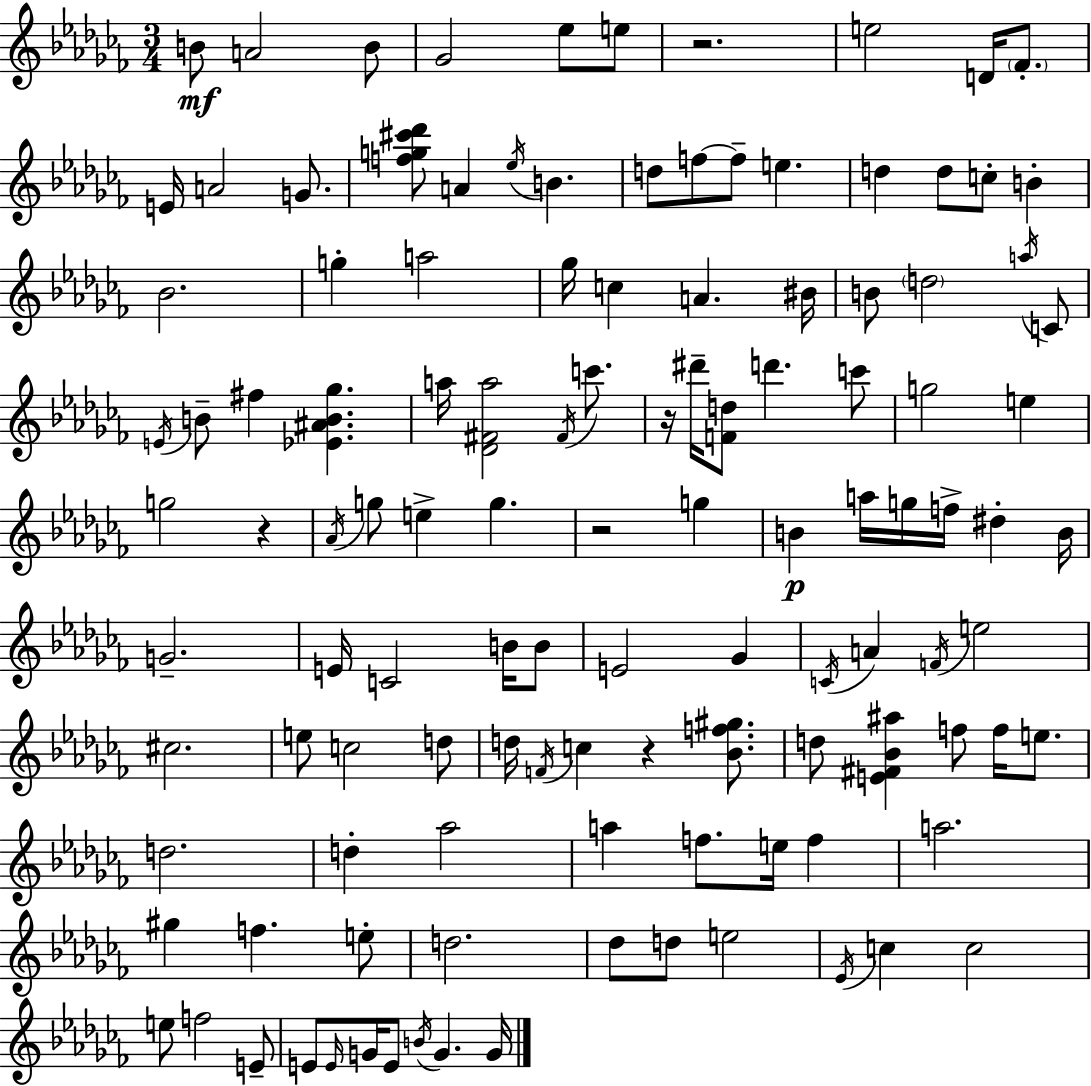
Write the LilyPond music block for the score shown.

{
  \clef treble
  \numericTimeSignature
  \time 3/4
  \key aes \minor
  b'8\mf a'2 b'8 | ges'2 ees''8 e''8 | r2. | e''2 d'16 \parenthesize fes'8.-. | \break e'16 a'2 g'8. | <f'' g'' cis''' des'''>8 a'4 \acciaccatura { ees''16 } b'4. | d''8 f''8~ f''8-- e''4. | d''4 d''8 c''8-. b'4-. | \break bes'2. | g''4-. a''2 | ges''16 c''4 a'4. bis'16 | b'8 \parenthesize d''2 \acciaccatura { a''16 } c'8 | \break \acciaccatura { e'16 } b'8-- fis''4 <ees' ais' b' ges''>4. | a''16 <des' fis' a''>2 \acciaccatura { fis'16 } c'''8. | r16 dis'''16-- <f' d''>8 d'''4. c'''8 | g''2 e''4 | \break g''2 r4 | \acciaccatura { aes'16 } g''8 e''4-> g''4. | r2 g''4 | b'4\p a''16 g''16 f''16-> dis''4-. b'16 | \break g'2.-- | e'16 c'2 b'16 b'8 | e'2 ges'4 | \acciaccatura { c'16 } a'4 \acciaccatura { f'16 } e''2 | \break cis''2. | e''8 c''2 d''8 | d''16 \acciaccatura { f'16 } c''4 r4 <bes' f'' gis''>8. | d''8 <e' fis' bes' ais''>4 f''8 f''16 e''8. | \break d''2. | d''4-. aes''2 | a''4 f''8. e''16 f''4 | a''2. | \break gis''4 f''4. e''8-. | d''2. | des''8 d''8 e''2 | \acciaccatura { ees'16 } c''4 c''2 | \break e''8 f''2 e'8-- | e'8 \grace { e'16 } g'16 e'8 \acciaccatura { b'16 } g'4. g'16 | \bar "|."
}